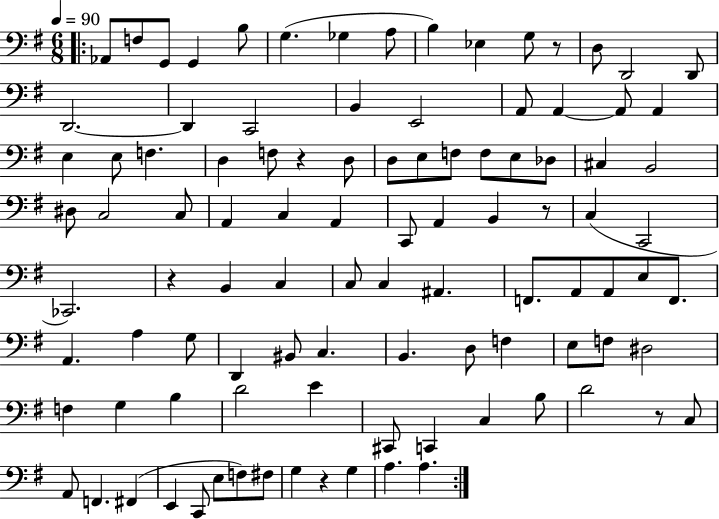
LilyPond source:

{
  \clef bass
  \numericTimeSignature
  \time 6/8
  \key g \major
  \tempo 4 = 90
  \repeat volta 2 { \bar ".|:" aes,8 f8 g,8 g,4 b8 | g4.( ges4 a8 | b4) ees4 g8 r8 | d8 d,2 d,8 | \break d,2.~ | d,4 c,2 | b,4 e,2 | a,8 a,4~ a,8 a,4 | \break e4 e8 f4. | d4 f8 r4 d8 | d8 e8 f8 f8 e8 des8 | cis4 b,2 | \break dis8 c2 c8 | a,4 c4 a,4 | c,8 a,4 b,4 r8 | c4( c,2 | \break ces,2.) | r4 b,4 c4 | c8 c4 ais,4. | f,8. a,8 a,8 e8 f,8. | \break a,4. a4 g8 | d,4 bis,8 c4. | b,4. d8 f4 | e8 f8 dis2 | \break f4 g4 b4 | d'2 e'4 | cis,8 c,4 c4 b8 | d'2 r8 c8 | \break a,8 f,4. fis,4( | e,4 c,8 e8 f8) fis8 | g4 r4 g4 | a4. a4. | \break }
}